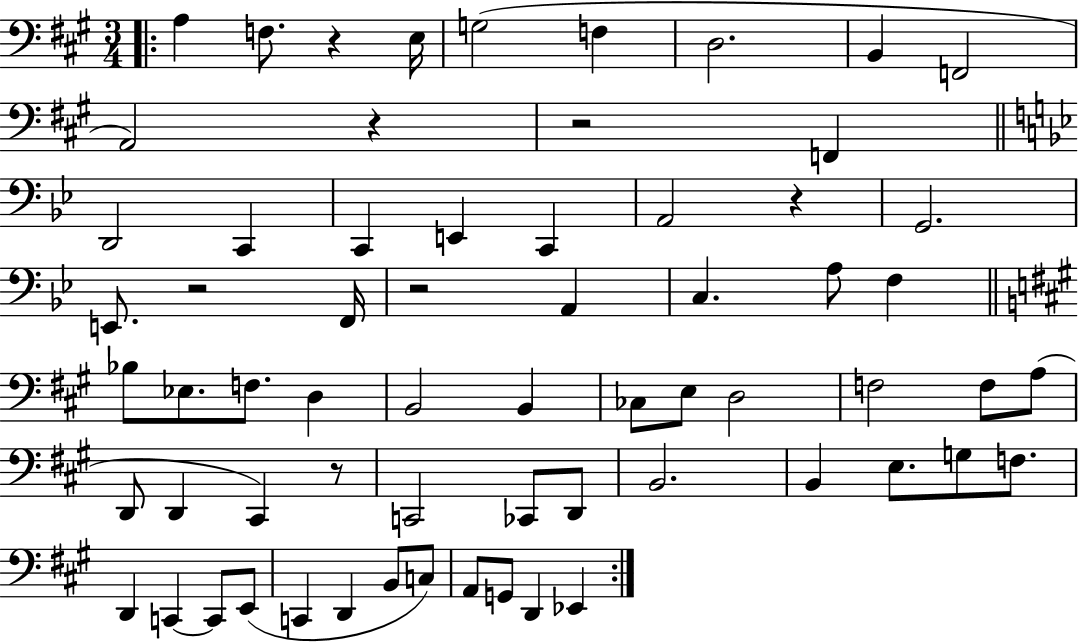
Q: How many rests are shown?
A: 7